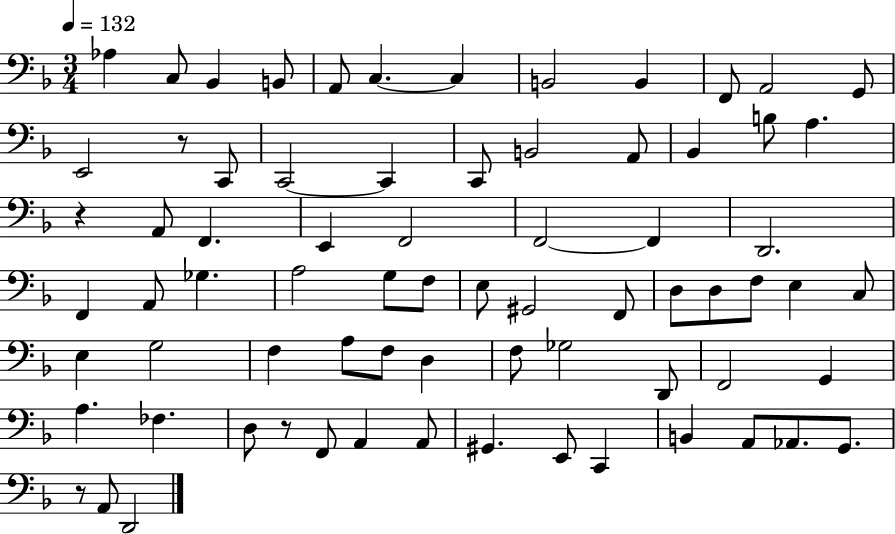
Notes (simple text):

Ab3/q C3/e Bb2/q B2/e A2/e C3/q. C3/q B2/h B2/q F2/e A2/h G2/e E2/h R/e C2/e C2/h C2/q C2/e B2/h A2/e Bb2/q B3/e A3/q. R/q A2/e F2/q. E2/q F2/h F2/h F2/q D2/h. F2/q A2/e Gb3/q. A3/h G3/e F3/e E3/e G#2/h F2/e D3/e D3/e F3/e E3/q C3/e E3/q G3/h F3/q A3/e F3/e D3/q F3/e Gb3/h D2/e F2/h G2/q A3/q. Fb3/q. D3/e R/e F2/e A2/q A2/e G#2/q. E2/e C2/q B2/q A2/e Ab2/e. G2/e. R/e A2/e D2/h